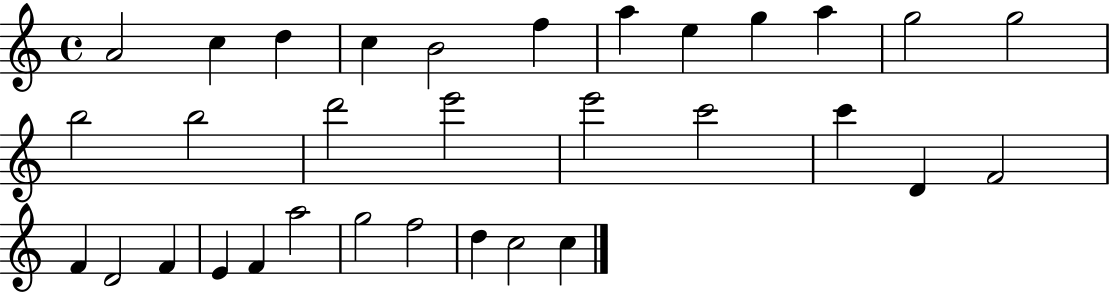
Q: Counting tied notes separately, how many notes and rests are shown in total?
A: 32